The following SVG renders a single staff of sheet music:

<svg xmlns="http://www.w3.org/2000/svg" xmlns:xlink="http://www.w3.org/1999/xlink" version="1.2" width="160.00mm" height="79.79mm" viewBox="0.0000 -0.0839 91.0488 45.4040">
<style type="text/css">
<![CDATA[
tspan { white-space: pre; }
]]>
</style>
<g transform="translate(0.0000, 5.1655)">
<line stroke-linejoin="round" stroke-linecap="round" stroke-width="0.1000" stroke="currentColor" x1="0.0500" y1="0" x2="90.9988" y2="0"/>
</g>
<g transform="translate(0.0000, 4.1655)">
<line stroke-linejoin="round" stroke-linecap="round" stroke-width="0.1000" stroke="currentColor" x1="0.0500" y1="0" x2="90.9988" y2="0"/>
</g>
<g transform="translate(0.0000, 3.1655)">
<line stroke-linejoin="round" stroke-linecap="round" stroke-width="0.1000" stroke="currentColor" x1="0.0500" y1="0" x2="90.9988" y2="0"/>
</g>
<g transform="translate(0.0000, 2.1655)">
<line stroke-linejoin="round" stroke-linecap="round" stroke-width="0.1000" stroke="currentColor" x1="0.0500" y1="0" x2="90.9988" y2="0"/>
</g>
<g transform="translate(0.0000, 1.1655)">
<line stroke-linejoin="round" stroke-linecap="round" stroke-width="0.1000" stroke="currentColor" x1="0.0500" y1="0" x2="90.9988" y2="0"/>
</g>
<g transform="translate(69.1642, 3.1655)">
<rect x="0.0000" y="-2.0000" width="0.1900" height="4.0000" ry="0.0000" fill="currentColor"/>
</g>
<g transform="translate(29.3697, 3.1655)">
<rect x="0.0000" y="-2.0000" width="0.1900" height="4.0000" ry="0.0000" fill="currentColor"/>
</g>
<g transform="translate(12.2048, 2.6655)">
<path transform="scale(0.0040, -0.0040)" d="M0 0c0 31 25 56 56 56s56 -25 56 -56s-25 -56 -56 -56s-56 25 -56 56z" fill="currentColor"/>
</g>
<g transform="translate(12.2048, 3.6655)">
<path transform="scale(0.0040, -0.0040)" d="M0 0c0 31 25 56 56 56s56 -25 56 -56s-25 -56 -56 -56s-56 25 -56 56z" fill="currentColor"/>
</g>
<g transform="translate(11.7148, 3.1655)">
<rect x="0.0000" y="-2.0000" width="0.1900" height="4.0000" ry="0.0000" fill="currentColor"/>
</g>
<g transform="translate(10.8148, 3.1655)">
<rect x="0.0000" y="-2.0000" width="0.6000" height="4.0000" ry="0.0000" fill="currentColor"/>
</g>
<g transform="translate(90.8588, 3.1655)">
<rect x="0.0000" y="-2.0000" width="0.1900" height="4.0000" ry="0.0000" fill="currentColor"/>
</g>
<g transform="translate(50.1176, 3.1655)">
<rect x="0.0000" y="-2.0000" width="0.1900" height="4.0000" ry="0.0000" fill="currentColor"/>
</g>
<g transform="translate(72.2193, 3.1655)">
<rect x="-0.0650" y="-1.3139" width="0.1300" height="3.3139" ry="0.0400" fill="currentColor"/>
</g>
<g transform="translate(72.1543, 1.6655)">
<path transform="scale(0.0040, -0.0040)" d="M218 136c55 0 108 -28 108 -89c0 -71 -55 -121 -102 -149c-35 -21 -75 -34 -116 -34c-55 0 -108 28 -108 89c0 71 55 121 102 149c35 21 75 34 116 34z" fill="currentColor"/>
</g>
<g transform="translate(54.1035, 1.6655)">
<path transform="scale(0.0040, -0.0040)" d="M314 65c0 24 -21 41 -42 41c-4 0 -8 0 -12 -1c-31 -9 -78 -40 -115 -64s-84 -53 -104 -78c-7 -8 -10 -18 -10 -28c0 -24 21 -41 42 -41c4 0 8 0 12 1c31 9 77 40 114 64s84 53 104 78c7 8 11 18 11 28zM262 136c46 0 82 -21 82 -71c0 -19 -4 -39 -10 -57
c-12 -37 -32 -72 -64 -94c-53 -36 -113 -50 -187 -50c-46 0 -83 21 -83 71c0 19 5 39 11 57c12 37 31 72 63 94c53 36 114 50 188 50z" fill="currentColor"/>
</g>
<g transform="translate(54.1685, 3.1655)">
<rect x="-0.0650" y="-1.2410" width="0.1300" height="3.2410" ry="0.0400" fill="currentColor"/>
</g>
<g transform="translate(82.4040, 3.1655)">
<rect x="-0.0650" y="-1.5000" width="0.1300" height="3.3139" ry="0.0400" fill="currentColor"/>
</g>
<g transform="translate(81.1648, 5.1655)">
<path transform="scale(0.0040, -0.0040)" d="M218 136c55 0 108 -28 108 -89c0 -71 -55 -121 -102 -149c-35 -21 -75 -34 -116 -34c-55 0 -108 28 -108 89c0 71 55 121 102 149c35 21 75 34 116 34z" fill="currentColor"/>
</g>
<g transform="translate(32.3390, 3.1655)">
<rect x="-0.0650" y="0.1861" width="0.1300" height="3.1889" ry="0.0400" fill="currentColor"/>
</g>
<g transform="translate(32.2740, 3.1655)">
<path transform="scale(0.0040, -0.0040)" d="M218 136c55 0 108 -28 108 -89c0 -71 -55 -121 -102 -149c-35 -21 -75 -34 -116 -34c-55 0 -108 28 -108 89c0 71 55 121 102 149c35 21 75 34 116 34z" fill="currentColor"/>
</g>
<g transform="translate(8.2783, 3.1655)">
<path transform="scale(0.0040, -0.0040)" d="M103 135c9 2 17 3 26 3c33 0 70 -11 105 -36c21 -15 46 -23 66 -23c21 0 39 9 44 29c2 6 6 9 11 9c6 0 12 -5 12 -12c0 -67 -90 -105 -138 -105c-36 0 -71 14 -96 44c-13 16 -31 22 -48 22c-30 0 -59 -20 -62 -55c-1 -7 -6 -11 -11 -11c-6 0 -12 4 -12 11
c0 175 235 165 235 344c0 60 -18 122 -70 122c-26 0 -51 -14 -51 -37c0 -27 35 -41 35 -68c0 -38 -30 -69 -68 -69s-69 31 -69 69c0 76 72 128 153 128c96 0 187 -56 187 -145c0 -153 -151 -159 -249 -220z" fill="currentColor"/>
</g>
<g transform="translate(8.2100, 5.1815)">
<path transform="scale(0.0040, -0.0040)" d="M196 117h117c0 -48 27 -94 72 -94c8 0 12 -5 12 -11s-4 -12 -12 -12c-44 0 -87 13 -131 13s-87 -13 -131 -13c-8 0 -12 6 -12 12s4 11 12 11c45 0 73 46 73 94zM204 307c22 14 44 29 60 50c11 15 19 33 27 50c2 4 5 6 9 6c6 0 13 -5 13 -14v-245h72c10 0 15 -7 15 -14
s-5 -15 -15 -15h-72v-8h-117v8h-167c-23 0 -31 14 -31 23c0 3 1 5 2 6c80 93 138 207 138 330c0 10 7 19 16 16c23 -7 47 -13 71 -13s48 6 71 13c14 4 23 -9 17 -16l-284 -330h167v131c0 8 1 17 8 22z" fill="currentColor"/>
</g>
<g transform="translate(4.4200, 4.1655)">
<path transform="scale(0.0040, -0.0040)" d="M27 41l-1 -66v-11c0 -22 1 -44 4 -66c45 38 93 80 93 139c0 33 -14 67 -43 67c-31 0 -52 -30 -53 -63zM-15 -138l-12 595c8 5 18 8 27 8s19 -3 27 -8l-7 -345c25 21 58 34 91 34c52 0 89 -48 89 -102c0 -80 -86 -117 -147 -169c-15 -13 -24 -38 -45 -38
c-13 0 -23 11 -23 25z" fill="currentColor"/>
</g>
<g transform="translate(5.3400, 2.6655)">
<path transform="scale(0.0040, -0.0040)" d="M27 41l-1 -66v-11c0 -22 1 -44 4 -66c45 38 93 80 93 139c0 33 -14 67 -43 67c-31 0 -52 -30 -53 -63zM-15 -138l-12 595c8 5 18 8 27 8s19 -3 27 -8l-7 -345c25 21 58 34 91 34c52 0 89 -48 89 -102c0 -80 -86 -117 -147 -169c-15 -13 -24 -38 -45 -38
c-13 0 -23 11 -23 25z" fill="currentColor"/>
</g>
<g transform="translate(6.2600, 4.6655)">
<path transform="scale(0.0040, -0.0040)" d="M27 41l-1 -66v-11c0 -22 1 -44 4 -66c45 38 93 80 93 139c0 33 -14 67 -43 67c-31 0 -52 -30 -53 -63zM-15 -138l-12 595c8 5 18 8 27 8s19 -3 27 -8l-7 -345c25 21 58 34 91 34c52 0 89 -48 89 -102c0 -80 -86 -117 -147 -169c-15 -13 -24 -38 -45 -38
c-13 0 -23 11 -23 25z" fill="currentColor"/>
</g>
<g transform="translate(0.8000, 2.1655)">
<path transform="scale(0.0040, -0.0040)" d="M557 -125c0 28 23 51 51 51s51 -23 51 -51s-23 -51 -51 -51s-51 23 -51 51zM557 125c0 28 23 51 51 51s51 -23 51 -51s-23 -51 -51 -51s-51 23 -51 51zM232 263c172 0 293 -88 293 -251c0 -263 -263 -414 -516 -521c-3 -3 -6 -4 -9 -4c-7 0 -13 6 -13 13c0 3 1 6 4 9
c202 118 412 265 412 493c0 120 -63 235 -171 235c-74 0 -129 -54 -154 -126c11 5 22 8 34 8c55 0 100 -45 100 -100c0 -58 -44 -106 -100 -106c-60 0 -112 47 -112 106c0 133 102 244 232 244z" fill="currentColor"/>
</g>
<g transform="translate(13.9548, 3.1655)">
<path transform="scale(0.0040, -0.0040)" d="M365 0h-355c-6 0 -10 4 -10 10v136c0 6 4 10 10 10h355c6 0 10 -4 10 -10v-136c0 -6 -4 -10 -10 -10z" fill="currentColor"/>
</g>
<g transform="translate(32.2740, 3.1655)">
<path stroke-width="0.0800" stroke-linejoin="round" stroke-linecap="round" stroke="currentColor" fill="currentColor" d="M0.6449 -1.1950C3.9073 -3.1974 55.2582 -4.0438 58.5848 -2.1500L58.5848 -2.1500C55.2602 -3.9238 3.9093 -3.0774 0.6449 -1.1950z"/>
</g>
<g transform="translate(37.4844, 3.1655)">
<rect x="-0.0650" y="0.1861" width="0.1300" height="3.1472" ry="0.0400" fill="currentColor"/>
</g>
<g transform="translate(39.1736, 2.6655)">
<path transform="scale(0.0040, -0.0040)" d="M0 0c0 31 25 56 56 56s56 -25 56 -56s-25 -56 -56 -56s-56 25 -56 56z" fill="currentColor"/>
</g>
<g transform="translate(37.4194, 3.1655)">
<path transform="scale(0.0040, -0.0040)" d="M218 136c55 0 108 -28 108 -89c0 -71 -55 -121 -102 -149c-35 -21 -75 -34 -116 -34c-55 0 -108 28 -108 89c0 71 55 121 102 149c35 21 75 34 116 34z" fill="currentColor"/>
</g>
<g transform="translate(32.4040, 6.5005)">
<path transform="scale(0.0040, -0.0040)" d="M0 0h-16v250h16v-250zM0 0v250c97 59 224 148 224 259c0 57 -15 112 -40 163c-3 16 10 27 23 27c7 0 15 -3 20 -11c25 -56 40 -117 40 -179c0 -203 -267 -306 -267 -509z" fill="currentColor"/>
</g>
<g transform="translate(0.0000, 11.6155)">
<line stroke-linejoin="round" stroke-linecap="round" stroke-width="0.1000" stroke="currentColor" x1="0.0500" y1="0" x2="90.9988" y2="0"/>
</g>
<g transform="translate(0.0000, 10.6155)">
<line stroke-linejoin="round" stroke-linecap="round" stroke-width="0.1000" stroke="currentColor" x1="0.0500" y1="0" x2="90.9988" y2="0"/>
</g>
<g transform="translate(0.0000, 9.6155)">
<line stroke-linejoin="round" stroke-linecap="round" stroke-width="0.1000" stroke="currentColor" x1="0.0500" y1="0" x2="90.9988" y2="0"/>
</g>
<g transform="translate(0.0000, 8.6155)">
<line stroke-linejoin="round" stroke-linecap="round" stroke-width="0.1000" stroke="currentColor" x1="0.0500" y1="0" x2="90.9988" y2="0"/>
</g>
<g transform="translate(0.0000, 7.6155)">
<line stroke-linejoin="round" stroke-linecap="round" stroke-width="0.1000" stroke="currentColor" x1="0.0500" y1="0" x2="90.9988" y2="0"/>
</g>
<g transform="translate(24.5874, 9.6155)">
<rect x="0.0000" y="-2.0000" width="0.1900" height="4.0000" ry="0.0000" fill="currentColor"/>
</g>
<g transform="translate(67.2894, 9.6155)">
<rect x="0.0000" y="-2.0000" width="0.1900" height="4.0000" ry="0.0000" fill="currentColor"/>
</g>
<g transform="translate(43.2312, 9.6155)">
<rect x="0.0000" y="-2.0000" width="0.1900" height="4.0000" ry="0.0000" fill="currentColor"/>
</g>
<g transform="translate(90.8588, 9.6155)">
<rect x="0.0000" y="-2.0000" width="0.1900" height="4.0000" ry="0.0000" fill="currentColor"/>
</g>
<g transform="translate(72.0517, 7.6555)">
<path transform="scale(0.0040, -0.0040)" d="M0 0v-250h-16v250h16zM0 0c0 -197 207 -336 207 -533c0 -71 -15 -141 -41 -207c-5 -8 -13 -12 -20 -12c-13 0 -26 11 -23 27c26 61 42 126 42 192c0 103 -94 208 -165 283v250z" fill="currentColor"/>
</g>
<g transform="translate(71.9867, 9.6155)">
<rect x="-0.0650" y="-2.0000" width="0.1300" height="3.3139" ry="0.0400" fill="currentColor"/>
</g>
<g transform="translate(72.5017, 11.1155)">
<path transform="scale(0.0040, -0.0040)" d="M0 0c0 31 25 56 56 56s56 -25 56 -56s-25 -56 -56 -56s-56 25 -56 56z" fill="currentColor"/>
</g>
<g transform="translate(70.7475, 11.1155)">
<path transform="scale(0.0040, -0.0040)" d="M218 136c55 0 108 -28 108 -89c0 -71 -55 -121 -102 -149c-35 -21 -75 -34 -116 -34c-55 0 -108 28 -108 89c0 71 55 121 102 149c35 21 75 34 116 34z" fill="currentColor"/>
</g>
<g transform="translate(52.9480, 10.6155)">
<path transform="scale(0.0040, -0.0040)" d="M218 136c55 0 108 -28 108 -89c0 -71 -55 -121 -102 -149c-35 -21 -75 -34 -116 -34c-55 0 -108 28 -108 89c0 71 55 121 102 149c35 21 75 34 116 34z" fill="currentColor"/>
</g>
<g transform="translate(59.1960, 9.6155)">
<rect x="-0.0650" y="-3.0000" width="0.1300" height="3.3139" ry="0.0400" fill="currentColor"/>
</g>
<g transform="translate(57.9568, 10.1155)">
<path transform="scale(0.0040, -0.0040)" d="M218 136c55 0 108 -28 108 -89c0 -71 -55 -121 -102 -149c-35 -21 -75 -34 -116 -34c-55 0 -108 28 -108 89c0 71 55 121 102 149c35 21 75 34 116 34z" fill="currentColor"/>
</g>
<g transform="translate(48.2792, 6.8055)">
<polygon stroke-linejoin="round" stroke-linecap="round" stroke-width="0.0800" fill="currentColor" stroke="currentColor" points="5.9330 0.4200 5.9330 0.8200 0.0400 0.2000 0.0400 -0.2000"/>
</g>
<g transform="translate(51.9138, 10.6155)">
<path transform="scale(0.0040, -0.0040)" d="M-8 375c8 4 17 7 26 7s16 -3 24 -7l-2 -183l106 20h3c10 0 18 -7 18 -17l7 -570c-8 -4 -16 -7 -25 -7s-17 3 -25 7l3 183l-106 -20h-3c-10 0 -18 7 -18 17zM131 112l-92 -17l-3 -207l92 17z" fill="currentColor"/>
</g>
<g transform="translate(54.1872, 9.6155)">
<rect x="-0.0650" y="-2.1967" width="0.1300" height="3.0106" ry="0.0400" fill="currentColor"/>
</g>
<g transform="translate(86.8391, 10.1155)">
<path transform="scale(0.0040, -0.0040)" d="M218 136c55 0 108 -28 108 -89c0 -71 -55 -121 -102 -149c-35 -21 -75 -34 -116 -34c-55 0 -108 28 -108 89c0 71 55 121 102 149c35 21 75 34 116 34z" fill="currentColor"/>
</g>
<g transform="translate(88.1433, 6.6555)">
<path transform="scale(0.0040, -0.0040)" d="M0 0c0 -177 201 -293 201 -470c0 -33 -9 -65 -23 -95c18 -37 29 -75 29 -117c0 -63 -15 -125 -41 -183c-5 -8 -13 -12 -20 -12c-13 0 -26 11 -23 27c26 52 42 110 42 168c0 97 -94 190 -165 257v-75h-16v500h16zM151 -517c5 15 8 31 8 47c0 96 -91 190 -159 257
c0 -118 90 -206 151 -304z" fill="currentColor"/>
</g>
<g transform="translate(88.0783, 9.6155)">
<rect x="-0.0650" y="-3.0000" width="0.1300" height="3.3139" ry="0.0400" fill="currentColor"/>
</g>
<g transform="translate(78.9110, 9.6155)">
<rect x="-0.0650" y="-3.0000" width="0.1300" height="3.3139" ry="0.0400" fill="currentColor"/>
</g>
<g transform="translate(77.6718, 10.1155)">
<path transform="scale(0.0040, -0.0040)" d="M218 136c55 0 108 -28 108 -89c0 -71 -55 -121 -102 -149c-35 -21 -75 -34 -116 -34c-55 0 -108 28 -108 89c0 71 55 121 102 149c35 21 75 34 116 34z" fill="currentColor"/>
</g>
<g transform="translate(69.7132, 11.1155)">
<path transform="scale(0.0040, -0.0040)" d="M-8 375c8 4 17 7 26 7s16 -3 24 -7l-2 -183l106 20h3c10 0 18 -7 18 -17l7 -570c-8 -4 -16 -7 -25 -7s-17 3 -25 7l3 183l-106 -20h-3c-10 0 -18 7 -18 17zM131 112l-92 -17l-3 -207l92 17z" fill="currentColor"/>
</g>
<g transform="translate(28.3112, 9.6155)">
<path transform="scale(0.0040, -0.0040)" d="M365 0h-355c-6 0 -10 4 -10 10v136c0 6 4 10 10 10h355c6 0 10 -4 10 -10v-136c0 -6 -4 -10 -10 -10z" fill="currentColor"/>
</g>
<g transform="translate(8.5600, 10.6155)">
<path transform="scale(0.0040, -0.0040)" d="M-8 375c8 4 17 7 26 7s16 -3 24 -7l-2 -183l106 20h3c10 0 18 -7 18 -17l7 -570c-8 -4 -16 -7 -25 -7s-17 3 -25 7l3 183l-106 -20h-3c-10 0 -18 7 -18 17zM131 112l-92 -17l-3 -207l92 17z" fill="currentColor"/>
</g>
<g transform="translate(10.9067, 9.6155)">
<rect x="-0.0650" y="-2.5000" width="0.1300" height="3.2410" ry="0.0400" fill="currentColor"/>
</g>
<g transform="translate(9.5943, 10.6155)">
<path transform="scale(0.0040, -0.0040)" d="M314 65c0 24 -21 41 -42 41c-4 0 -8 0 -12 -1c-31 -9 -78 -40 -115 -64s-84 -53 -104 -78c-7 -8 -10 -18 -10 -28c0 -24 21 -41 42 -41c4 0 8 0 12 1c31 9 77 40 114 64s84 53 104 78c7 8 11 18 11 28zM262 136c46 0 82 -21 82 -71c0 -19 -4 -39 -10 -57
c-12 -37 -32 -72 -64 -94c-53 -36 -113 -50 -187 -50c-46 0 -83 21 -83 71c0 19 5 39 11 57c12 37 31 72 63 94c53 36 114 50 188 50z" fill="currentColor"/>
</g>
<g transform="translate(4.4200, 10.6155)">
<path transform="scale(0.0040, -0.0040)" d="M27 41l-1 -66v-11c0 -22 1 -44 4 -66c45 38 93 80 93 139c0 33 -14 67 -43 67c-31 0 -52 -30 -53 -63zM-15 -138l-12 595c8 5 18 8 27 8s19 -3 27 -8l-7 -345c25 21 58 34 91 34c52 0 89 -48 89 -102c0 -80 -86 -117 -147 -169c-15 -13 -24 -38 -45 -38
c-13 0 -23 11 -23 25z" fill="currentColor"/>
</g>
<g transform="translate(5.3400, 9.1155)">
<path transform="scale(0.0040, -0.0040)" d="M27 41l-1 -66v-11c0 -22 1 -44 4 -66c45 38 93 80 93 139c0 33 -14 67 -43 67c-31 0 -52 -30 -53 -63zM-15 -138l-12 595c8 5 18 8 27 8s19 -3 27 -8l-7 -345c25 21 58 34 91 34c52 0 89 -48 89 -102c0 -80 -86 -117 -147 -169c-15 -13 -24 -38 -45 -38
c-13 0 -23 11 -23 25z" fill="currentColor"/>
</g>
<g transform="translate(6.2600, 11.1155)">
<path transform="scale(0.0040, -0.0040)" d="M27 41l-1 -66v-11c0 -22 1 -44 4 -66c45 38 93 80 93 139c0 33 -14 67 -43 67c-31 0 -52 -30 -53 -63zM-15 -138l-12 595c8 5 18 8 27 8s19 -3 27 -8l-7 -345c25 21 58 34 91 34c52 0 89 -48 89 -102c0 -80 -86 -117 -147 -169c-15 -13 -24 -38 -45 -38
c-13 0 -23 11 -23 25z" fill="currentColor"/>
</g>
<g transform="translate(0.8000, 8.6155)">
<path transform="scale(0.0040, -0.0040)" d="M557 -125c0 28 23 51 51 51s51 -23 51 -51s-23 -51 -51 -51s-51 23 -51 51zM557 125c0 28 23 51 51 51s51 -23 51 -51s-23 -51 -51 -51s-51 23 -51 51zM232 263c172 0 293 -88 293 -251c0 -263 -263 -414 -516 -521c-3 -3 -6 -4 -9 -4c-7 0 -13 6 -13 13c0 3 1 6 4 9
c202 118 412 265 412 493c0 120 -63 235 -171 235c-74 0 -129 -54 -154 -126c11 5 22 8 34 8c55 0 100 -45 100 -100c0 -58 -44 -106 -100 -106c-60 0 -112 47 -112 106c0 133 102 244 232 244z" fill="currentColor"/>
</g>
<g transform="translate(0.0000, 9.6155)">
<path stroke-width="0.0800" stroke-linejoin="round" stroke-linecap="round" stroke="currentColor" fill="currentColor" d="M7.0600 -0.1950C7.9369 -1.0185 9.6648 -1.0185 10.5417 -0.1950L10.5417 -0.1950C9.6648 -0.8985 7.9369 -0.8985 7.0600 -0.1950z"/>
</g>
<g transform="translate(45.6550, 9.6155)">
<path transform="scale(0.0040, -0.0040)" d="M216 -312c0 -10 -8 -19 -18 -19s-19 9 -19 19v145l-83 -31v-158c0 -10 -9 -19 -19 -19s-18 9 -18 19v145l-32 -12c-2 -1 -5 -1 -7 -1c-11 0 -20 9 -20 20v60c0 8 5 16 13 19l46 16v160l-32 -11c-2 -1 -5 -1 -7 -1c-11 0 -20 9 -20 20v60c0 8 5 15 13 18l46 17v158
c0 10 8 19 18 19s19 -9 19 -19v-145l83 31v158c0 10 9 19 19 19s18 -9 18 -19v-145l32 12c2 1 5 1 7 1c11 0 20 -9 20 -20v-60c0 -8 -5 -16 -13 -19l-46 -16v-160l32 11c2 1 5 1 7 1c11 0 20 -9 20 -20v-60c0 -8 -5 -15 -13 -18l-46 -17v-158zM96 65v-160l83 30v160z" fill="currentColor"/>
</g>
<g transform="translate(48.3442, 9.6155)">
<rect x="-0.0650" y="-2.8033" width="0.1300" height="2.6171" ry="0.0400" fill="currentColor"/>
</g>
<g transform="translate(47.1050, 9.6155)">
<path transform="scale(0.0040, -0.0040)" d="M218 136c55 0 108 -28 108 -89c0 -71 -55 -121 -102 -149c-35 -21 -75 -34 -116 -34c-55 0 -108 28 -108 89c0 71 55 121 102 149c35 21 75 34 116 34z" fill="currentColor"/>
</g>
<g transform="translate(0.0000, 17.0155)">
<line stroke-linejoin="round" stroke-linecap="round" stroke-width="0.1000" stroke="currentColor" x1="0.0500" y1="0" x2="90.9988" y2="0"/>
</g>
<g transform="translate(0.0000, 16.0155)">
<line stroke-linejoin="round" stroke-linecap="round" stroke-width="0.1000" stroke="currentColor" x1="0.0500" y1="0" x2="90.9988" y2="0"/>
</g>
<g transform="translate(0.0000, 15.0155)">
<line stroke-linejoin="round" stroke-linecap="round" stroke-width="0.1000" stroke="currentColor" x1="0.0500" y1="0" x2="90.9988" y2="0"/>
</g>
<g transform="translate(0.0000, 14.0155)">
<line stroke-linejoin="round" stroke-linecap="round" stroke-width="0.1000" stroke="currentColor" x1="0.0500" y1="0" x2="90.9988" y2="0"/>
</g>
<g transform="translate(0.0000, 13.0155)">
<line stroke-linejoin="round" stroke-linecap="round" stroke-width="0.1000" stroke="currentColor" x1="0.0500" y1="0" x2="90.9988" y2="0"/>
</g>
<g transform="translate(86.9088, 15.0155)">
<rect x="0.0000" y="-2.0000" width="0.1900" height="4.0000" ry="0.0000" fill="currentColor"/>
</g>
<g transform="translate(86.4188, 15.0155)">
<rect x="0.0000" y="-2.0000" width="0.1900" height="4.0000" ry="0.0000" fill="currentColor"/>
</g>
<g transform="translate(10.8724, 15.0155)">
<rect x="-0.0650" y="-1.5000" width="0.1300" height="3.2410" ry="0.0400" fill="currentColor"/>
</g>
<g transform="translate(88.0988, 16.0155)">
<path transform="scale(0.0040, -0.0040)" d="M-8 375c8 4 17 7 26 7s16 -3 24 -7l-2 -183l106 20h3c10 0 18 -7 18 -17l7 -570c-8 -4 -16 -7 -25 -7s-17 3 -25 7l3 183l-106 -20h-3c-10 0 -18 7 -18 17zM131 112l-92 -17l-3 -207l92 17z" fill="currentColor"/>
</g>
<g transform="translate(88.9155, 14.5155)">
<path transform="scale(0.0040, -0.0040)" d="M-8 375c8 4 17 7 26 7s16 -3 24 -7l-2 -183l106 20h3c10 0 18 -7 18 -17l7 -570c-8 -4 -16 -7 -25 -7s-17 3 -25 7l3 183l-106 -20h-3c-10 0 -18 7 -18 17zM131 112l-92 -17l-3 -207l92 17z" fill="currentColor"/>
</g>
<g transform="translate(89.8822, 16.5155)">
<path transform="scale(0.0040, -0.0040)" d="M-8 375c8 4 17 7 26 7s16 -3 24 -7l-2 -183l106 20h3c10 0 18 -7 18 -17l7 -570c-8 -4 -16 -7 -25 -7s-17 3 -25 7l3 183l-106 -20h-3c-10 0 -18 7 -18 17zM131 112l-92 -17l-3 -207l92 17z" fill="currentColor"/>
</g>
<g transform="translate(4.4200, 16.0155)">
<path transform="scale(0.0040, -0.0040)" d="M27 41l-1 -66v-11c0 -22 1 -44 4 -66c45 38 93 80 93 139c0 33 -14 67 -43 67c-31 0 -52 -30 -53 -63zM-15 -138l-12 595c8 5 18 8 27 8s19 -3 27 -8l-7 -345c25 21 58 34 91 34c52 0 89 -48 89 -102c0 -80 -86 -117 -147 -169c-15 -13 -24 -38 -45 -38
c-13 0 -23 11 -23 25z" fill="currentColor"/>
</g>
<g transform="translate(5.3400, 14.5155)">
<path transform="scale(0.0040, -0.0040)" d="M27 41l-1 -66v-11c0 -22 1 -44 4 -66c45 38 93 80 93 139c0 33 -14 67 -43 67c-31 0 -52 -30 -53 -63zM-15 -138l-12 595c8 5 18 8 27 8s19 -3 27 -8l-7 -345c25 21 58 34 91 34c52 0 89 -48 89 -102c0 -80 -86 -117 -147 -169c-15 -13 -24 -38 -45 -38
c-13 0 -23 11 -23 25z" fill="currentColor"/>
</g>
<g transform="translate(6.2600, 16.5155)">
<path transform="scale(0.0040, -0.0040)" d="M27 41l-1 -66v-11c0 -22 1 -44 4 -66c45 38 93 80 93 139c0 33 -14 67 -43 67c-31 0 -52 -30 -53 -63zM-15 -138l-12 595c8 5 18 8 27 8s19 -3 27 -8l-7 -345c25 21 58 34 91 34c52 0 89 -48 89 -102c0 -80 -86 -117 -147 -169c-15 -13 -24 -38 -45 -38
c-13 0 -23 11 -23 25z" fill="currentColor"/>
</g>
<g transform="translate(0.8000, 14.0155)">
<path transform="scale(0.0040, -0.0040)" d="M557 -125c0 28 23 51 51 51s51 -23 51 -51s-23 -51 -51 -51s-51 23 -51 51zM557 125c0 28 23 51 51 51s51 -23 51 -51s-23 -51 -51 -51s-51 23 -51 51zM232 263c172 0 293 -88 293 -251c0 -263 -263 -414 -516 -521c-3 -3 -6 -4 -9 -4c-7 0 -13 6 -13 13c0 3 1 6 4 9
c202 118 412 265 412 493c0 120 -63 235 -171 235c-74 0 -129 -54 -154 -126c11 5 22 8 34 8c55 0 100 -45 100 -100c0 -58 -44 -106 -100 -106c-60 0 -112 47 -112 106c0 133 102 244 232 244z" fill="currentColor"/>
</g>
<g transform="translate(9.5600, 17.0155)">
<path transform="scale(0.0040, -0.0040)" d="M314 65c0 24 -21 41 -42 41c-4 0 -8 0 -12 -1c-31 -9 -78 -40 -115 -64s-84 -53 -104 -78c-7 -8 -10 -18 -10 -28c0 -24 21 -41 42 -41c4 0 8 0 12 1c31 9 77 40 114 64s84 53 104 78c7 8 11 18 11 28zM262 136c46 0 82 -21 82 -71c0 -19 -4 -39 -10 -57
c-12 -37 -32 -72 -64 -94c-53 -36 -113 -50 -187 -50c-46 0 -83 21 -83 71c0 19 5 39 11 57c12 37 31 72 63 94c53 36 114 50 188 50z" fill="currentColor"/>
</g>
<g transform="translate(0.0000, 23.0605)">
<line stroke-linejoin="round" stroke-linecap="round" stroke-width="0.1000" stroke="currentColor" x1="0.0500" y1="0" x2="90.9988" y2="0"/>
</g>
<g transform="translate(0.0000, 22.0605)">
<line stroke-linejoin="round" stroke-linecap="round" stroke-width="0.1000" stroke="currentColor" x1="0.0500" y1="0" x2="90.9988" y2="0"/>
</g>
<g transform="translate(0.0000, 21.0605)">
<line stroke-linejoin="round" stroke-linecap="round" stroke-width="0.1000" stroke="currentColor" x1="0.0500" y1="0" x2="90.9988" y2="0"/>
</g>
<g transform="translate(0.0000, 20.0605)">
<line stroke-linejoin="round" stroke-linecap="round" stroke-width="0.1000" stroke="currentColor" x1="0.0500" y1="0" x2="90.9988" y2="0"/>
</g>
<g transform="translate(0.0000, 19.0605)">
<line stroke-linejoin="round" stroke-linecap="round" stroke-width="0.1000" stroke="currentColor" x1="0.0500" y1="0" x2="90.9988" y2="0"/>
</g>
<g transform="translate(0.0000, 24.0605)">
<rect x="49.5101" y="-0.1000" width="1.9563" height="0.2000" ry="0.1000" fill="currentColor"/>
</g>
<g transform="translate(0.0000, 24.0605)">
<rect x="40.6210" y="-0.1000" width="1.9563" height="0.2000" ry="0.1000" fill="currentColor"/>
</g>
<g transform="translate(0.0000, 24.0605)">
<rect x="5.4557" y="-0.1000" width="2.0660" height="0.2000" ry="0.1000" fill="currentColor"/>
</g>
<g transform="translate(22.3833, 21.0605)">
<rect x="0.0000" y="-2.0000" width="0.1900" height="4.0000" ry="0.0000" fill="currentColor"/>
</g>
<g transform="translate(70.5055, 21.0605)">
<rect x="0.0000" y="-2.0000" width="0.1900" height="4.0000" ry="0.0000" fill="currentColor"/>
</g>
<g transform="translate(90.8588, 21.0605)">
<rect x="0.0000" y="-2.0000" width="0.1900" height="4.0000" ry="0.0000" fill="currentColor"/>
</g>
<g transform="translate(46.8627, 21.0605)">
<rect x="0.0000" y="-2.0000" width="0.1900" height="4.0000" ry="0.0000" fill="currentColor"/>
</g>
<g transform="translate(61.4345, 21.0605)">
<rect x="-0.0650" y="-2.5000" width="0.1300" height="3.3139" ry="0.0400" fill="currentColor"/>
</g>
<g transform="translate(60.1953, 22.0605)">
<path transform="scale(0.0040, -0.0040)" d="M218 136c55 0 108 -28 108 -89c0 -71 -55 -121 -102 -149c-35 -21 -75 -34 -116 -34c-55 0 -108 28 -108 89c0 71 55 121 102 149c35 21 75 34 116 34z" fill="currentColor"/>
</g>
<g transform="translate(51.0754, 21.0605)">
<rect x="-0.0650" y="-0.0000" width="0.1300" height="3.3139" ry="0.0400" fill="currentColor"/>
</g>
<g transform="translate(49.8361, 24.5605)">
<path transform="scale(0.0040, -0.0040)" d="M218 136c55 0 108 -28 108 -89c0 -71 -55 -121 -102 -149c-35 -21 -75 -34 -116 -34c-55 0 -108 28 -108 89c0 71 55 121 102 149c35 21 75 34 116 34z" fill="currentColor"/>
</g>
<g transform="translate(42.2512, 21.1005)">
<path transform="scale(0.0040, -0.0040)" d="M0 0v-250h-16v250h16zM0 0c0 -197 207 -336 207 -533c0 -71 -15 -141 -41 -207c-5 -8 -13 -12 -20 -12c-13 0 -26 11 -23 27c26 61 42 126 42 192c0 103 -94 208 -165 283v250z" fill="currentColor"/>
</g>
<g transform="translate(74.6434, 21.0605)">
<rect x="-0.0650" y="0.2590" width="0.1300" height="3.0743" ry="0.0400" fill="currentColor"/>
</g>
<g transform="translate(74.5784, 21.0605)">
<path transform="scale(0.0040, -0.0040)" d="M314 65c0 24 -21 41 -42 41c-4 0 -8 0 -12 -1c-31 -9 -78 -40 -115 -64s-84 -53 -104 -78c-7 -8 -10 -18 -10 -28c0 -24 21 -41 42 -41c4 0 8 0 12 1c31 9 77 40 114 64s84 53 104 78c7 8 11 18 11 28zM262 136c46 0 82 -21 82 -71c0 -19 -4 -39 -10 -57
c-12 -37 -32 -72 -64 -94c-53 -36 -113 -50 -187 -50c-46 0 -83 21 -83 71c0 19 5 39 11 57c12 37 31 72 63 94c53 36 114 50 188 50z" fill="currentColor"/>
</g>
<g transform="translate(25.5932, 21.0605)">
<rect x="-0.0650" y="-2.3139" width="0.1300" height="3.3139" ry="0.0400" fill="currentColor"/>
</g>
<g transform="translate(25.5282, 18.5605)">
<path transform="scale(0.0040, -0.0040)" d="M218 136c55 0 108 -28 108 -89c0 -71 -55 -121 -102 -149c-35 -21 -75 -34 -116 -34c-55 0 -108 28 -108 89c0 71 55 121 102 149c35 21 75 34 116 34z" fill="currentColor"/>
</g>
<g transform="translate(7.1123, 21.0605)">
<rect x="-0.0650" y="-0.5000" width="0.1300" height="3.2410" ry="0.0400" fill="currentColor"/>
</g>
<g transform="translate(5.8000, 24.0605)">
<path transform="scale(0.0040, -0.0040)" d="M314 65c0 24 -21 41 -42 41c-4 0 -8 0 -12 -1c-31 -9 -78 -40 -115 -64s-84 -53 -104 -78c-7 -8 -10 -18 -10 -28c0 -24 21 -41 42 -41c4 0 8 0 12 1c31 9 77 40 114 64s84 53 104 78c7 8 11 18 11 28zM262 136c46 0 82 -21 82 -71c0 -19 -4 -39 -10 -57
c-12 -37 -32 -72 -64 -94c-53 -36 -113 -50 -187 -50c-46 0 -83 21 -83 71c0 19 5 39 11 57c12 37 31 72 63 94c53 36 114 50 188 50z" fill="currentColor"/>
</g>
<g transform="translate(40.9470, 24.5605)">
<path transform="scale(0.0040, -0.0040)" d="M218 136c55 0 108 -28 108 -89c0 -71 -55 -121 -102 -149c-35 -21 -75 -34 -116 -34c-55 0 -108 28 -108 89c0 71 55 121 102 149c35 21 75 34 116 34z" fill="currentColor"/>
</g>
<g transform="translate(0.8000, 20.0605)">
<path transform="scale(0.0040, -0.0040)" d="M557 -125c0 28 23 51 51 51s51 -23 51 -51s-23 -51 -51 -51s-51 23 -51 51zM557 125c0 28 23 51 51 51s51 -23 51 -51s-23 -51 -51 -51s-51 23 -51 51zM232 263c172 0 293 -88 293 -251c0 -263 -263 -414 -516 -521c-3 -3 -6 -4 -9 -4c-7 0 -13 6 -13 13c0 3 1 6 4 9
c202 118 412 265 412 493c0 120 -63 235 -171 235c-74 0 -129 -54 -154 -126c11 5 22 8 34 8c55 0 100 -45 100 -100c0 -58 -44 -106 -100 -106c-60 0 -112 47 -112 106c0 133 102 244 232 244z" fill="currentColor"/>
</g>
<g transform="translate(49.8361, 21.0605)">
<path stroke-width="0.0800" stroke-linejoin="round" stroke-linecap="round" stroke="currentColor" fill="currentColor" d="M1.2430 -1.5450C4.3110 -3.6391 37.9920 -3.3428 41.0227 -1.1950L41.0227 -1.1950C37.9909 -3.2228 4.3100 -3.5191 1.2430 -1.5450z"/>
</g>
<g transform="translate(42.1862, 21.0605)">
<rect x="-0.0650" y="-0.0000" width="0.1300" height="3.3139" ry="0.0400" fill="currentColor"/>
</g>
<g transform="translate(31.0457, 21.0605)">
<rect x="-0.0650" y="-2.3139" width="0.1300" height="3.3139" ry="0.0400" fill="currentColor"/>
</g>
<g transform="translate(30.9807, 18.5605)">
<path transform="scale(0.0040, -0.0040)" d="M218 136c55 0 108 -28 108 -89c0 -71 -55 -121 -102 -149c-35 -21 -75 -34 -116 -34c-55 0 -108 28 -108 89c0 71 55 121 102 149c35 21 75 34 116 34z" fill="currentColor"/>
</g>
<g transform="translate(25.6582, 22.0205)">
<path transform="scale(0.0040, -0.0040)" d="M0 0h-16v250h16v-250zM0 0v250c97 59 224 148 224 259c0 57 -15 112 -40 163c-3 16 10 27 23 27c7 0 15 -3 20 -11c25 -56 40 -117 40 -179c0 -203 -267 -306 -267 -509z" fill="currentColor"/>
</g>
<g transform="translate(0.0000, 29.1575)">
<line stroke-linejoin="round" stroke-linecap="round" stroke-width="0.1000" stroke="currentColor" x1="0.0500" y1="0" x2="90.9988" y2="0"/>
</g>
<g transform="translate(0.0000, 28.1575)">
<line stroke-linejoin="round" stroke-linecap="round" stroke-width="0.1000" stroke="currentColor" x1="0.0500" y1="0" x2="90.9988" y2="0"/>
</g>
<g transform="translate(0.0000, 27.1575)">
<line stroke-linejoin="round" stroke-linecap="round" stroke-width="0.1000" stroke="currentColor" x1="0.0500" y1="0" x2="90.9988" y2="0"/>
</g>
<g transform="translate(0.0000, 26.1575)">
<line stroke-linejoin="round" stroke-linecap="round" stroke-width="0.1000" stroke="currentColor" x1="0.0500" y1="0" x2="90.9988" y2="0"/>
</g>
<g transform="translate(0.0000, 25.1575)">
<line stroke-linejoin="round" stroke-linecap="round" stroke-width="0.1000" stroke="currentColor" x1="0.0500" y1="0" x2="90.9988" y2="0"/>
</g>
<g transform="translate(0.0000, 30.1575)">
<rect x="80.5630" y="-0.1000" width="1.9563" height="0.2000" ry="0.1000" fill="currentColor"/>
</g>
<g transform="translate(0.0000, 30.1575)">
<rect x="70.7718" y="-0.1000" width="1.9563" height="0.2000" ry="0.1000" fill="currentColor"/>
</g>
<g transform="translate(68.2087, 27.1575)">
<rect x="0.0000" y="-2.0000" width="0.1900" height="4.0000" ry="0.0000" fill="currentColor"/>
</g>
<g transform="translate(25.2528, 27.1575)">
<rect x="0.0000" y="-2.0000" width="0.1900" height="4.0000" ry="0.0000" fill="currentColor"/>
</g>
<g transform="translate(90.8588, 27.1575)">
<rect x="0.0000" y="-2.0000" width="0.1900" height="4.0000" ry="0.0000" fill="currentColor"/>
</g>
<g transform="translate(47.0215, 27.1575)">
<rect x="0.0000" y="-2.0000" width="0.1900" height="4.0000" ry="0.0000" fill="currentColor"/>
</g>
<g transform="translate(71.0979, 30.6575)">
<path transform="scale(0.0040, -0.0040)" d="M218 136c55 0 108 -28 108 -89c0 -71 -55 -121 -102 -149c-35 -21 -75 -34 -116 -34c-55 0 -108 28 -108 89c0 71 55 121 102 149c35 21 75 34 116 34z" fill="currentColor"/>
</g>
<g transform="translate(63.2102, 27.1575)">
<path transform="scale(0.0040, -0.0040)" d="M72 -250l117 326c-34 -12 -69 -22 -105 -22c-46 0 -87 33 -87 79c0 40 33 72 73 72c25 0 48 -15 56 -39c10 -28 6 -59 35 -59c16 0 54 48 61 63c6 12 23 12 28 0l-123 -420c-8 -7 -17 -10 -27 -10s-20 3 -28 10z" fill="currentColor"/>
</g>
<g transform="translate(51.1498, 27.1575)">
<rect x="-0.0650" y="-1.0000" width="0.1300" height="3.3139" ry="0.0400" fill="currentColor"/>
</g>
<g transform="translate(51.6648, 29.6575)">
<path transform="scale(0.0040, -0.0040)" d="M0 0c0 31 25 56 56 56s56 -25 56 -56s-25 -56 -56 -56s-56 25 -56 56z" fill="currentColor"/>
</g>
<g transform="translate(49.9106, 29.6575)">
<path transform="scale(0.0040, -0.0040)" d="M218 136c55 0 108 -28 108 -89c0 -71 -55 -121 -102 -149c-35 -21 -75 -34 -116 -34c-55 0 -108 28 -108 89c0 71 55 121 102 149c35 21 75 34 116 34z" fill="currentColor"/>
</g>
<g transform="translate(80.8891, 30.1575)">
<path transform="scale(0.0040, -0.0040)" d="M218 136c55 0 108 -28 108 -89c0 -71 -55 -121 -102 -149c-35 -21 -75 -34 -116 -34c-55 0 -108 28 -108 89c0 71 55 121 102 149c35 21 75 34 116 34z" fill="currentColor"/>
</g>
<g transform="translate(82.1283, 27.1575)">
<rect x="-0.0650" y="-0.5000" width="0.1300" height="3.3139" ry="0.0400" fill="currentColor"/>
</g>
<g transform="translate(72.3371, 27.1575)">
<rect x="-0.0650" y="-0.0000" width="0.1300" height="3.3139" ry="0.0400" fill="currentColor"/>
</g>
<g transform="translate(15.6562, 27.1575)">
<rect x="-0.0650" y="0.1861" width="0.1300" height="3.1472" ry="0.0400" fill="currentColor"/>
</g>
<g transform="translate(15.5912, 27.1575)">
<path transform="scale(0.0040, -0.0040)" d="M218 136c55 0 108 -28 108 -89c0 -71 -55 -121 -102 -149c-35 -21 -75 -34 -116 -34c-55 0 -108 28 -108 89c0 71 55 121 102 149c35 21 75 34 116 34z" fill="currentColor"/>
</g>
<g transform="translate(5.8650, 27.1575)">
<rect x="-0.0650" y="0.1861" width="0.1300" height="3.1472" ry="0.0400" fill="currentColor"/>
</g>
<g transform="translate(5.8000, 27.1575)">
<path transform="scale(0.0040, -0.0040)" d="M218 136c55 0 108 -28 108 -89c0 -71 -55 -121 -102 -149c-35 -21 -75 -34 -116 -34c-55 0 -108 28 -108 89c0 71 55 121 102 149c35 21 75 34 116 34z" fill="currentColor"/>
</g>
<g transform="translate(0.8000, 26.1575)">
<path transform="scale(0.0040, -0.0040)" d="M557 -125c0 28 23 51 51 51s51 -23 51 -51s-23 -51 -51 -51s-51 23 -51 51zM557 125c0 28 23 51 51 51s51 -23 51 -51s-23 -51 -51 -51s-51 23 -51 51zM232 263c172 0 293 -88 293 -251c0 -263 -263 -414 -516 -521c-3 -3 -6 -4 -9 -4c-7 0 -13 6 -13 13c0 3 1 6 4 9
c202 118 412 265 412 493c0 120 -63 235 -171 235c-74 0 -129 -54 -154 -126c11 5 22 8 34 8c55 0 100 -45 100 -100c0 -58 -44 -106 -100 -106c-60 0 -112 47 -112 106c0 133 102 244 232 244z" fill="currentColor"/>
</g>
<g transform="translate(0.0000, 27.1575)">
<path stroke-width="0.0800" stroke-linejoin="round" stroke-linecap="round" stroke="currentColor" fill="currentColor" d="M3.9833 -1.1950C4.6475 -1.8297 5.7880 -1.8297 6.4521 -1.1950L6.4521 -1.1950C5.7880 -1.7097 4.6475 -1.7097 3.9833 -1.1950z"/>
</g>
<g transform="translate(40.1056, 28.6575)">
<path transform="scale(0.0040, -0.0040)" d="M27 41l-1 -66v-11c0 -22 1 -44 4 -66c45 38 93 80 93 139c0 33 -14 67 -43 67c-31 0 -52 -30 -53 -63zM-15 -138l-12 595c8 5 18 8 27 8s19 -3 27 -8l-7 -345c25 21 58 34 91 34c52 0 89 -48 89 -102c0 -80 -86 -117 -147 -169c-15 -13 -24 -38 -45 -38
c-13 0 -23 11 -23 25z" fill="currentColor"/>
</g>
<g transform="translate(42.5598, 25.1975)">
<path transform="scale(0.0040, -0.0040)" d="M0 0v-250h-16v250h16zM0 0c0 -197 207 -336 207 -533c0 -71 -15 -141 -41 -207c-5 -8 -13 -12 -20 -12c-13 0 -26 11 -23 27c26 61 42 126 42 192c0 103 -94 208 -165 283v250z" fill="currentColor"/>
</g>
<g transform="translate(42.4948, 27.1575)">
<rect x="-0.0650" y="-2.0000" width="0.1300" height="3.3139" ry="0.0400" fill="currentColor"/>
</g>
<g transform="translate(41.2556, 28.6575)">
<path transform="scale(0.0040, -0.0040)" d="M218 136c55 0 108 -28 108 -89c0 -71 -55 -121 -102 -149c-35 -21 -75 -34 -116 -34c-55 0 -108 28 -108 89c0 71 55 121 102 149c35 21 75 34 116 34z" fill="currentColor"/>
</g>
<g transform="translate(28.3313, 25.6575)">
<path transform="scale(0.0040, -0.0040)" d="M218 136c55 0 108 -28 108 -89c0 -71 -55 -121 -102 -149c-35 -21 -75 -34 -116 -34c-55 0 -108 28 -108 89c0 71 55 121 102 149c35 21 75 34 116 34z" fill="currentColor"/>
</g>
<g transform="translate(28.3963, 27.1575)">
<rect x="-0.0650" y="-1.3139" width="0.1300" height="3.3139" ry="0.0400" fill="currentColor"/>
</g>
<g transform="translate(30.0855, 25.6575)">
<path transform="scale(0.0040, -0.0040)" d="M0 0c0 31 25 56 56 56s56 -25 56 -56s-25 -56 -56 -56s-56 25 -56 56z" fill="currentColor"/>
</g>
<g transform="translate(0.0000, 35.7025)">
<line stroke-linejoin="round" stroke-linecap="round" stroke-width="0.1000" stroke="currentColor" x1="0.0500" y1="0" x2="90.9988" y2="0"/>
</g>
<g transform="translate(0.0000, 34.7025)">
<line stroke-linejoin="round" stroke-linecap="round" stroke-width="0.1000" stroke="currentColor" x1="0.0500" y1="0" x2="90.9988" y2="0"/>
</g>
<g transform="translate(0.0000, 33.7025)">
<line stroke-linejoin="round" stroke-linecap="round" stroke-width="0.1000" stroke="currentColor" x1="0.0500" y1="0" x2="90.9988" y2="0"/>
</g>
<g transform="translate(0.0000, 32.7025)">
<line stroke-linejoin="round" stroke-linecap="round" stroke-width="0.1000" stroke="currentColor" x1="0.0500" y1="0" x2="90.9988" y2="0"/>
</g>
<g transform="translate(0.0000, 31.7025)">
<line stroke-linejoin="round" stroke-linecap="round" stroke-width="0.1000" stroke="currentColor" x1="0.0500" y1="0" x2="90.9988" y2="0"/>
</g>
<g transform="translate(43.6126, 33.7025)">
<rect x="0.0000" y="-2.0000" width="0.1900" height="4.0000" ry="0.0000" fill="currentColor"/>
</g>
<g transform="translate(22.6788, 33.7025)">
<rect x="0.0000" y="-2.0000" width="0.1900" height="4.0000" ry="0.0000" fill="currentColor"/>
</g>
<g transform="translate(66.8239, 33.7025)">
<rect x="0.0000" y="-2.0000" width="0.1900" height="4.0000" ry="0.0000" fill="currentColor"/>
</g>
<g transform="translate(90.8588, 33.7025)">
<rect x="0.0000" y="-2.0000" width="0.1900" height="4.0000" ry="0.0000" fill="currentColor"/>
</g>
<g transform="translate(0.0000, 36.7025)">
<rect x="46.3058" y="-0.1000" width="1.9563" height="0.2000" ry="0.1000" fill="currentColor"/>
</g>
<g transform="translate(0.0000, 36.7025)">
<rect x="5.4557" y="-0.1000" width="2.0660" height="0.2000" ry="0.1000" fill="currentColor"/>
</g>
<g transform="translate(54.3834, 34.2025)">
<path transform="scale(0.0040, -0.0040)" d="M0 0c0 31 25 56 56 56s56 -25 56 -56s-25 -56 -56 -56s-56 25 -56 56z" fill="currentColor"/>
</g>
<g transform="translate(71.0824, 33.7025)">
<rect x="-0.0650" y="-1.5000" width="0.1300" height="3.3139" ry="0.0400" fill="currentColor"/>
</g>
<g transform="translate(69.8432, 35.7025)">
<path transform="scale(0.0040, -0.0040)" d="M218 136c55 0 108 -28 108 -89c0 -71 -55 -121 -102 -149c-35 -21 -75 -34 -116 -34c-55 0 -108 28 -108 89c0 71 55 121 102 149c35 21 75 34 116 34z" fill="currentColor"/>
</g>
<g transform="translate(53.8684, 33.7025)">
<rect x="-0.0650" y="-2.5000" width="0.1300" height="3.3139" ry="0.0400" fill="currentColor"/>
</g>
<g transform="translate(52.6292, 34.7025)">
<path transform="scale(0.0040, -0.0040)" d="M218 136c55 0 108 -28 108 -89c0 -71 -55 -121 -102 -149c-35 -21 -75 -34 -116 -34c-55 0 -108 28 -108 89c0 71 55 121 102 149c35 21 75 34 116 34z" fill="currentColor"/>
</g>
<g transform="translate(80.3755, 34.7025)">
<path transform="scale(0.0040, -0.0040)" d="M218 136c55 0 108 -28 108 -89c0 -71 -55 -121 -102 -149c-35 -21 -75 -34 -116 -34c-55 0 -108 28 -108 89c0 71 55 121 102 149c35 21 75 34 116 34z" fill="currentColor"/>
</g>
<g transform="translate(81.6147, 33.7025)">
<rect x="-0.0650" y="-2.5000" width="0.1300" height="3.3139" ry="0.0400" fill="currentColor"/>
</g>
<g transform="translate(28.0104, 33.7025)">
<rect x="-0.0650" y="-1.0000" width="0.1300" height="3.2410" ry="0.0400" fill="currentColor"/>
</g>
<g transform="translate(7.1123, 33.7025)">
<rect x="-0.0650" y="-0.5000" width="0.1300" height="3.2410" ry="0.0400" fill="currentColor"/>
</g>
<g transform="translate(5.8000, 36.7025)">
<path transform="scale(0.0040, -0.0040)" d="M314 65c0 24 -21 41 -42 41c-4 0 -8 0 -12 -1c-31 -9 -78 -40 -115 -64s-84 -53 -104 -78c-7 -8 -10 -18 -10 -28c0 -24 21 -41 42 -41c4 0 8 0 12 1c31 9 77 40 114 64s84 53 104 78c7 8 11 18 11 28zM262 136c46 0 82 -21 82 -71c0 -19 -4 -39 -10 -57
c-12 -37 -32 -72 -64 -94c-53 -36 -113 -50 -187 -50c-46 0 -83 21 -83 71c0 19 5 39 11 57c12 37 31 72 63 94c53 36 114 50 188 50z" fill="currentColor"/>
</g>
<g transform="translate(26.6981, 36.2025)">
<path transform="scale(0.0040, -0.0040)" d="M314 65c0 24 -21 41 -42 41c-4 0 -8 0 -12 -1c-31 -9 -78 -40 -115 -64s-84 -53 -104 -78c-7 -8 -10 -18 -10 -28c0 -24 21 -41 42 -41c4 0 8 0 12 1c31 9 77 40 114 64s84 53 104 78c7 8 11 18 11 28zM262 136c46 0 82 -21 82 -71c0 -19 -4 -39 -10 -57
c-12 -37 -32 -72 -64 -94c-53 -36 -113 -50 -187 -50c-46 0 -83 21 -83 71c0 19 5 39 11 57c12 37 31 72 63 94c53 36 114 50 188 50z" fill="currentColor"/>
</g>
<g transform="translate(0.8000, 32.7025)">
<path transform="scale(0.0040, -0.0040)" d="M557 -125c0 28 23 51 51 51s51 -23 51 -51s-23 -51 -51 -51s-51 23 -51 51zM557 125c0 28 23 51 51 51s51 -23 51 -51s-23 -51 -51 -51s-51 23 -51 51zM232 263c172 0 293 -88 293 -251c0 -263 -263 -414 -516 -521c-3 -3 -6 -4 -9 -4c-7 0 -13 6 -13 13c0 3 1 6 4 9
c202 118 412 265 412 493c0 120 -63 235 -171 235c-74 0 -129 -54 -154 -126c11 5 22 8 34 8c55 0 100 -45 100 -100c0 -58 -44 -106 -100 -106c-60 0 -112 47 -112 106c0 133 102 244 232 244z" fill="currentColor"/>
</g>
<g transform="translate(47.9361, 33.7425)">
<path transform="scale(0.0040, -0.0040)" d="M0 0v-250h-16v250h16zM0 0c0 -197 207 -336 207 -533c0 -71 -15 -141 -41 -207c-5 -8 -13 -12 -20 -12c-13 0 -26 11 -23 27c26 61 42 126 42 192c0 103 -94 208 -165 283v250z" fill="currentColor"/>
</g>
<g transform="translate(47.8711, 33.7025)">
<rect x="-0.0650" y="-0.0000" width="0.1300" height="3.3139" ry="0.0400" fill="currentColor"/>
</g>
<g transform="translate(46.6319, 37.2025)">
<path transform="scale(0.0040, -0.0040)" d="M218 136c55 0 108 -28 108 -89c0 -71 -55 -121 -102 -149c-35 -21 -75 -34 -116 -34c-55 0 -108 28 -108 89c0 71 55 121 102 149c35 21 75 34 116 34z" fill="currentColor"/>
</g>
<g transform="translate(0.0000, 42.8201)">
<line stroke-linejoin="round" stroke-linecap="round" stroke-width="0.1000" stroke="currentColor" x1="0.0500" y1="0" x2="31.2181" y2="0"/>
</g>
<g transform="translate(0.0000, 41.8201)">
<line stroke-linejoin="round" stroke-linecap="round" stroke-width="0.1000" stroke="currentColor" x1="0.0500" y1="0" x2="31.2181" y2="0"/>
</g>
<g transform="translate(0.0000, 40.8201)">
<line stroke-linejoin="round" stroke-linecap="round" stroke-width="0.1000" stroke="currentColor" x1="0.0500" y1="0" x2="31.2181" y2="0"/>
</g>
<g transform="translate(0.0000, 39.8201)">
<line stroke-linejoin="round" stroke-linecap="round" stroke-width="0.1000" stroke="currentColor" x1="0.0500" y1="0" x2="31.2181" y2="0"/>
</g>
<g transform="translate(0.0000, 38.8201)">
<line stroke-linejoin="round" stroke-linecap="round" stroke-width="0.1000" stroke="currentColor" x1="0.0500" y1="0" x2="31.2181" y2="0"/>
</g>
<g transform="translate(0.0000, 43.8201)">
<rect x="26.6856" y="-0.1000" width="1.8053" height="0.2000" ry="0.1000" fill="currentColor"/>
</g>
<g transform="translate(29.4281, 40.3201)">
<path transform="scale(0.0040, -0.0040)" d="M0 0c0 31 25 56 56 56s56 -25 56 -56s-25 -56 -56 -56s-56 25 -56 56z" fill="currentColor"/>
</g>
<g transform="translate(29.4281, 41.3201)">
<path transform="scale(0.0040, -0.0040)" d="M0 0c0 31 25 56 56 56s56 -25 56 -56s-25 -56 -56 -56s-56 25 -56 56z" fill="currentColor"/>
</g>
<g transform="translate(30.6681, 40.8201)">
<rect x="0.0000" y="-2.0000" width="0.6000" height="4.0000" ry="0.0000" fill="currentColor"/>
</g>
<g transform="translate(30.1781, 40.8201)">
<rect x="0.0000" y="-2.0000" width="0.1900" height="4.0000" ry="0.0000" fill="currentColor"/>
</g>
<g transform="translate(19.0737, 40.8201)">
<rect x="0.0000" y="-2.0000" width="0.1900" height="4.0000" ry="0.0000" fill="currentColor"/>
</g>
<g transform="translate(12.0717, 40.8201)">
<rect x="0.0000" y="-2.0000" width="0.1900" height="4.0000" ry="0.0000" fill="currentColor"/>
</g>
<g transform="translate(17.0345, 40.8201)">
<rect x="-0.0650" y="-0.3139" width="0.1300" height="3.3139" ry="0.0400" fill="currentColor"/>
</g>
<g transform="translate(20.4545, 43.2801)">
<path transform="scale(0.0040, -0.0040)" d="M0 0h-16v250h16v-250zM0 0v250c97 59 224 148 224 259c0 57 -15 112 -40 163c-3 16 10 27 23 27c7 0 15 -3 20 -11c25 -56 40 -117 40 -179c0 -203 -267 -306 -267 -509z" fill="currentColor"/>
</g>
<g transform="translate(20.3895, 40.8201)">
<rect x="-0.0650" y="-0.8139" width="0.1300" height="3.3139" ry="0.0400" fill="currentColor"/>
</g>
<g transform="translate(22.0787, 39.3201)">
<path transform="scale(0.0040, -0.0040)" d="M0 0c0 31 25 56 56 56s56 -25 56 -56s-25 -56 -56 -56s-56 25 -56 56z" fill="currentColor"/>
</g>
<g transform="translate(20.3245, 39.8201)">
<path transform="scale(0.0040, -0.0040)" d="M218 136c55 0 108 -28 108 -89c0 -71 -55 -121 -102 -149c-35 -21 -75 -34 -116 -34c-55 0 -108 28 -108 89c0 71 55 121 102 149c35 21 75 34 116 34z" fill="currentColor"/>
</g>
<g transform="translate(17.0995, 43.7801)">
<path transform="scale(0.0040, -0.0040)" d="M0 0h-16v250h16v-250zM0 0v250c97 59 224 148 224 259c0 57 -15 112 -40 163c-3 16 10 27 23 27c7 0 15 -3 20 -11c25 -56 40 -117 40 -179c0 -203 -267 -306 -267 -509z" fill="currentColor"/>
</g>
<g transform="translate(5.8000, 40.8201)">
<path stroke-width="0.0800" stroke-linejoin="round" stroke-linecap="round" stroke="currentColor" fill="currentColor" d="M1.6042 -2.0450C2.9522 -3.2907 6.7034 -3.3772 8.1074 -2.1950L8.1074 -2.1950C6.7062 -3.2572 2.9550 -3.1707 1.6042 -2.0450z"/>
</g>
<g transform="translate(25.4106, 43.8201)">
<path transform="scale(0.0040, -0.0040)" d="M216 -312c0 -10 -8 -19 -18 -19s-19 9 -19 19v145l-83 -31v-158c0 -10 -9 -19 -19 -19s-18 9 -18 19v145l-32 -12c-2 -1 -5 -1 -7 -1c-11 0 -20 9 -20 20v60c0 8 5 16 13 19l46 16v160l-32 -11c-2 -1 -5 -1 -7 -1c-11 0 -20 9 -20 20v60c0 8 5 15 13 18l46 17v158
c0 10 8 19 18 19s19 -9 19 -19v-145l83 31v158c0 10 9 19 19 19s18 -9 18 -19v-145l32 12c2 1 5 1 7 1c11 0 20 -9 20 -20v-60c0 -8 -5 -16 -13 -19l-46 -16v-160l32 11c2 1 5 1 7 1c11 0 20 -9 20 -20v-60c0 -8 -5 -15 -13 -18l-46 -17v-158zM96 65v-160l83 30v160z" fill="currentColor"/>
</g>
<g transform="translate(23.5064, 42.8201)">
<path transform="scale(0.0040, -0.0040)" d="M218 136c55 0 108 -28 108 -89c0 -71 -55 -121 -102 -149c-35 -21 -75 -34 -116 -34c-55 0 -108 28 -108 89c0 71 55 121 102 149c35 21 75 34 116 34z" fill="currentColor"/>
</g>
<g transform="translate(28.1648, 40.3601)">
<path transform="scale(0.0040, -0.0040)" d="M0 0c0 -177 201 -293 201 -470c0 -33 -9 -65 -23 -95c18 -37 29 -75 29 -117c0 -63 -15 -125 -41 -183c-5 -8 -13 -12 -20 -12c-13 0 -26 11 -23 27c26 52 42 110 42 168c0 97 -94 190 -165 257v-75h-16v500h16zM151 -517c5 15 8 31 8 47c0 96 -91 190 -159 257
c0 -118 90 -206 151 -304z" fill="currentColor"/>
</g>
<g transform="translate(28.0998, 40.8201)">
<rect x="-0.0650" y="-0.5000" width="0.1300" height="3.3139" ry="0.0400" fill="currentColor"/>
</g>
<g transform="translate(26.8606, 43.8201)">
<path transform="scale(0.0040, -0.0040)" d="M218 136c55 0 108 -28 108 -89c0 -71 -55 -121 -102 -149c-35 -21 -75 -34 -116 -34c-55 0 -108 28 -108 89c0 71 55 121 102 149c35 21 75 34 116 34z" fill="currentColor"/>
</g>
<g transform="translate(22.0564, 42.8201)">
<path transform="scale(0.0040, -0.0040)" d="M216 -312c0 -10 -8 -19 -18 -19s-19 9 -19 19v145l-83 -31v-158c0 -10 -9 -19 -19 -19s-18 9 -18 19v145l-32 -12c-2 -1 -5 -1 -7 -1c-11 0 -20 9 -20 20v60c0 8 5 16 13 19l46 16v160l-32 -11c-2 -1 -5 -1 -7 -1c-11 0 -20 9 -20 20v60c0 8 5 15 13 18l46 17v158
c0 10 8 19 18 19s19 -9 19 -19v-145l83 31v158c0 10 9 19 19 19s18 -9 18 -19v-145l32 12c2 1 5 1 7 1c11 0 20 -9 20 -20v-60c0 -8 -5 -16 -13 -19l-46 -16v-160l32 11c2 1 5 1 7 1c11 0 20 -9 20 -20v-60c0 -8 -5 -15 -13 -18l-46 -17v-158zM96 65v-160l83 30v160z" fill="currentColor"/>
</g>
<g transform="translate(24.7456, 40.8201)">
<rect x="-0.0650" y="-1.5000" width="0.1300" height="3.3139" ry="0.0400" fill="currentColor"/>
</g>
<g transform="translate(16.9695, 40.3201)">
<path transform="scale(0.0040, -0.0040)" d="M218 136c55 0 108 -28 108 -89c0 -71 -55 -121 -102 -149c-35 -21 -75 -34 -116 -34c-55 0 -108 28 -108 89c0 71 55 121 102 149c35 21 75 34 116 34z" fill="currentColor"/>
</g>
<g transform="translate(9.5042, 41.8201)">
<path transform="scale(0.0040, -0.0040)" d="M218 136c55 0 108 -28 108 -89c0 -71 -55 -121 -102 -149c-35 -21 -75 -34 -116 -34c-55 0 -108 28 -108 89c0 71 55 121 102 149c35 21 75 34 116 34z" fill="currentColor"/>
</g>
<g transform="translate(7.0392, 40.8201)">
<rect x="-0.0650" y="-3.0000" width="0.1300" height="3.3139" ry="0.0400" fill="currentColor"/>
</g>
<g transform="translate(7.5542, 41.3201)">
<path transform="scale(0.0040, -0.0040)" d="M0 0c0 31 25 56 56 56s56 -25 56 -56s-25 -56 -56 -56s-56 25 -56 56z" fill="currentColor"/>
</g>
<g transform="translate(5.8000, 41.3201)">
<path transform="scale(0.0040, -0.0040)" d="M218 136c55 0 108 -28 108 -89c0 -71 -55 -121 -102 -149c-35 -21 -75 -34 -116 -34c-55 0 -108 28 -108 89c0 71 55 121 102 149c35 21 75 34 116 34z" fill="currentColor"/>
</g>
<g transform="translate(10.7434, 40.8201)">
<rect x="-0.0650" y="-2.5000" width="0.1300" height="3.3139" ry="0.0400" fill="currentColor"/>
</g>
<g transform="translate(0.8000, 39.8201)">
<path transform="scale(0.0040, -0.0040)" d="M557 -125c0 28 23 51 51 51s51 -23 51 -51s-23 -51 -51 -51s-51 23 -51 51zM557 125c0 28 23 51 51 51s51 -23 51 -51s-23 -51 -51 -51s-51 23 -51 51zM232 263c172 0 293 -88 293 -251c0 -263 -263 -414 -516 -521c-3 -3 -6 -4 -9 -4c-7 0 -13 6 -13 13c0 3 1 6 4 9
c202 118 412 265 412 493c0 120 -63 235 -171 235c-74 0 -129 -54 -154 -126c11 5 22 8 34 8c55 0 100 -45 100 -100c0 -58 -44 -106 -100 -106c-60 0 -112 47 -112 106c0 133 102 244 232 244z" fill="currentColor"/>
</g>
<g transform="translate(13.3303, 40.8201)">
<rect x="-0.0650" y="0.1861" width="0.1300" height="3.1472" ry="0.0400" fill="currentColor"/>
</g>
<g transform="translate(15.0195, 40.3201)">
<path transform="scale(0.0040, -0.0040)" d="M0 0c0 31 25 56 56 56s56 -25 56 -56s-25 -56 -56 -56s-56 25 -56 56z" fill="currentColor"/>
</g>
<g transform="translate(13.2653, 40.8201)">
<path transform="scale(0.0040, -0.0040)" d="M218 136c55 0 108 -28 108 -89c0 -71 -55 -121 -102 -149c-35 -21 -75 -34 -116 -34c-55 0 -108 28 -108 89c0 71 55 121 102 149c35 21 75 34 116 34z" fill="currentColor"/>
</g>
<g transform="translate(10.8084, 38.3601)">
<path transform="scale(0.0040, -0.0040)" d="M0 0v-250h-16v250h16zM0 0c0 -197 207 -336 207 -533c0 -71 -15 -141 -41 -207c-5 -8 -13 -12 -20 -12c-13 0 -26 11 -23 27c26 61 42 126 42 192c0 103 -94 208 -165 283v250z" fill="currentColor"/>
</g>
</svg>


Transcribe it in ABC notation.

X:1
T:
M:2/4
L:1/8
K:Eb clef=bass
|: z4 | (D, D,3 | G,4 | G,2 G,,2 |
=B,,4) | z4 | ^D, =B,, C,2 | =A,,3/2 C,2 C,/2 |
G,,4 ||
K:C clef=bass
E,,4 | B, B,2 D,, | (D,,2 B,,2 | D,4 |
D,2) D,2 | G,3 _A,, | F,,3 z | D,,2 E,,2 |
E,,4 | F,,4 | D,, B,,3 | G,,2 B,,2 |
(C,3 B,, | D,3) E, | F,3/2 ^G,,2 ^E,,/2 :|